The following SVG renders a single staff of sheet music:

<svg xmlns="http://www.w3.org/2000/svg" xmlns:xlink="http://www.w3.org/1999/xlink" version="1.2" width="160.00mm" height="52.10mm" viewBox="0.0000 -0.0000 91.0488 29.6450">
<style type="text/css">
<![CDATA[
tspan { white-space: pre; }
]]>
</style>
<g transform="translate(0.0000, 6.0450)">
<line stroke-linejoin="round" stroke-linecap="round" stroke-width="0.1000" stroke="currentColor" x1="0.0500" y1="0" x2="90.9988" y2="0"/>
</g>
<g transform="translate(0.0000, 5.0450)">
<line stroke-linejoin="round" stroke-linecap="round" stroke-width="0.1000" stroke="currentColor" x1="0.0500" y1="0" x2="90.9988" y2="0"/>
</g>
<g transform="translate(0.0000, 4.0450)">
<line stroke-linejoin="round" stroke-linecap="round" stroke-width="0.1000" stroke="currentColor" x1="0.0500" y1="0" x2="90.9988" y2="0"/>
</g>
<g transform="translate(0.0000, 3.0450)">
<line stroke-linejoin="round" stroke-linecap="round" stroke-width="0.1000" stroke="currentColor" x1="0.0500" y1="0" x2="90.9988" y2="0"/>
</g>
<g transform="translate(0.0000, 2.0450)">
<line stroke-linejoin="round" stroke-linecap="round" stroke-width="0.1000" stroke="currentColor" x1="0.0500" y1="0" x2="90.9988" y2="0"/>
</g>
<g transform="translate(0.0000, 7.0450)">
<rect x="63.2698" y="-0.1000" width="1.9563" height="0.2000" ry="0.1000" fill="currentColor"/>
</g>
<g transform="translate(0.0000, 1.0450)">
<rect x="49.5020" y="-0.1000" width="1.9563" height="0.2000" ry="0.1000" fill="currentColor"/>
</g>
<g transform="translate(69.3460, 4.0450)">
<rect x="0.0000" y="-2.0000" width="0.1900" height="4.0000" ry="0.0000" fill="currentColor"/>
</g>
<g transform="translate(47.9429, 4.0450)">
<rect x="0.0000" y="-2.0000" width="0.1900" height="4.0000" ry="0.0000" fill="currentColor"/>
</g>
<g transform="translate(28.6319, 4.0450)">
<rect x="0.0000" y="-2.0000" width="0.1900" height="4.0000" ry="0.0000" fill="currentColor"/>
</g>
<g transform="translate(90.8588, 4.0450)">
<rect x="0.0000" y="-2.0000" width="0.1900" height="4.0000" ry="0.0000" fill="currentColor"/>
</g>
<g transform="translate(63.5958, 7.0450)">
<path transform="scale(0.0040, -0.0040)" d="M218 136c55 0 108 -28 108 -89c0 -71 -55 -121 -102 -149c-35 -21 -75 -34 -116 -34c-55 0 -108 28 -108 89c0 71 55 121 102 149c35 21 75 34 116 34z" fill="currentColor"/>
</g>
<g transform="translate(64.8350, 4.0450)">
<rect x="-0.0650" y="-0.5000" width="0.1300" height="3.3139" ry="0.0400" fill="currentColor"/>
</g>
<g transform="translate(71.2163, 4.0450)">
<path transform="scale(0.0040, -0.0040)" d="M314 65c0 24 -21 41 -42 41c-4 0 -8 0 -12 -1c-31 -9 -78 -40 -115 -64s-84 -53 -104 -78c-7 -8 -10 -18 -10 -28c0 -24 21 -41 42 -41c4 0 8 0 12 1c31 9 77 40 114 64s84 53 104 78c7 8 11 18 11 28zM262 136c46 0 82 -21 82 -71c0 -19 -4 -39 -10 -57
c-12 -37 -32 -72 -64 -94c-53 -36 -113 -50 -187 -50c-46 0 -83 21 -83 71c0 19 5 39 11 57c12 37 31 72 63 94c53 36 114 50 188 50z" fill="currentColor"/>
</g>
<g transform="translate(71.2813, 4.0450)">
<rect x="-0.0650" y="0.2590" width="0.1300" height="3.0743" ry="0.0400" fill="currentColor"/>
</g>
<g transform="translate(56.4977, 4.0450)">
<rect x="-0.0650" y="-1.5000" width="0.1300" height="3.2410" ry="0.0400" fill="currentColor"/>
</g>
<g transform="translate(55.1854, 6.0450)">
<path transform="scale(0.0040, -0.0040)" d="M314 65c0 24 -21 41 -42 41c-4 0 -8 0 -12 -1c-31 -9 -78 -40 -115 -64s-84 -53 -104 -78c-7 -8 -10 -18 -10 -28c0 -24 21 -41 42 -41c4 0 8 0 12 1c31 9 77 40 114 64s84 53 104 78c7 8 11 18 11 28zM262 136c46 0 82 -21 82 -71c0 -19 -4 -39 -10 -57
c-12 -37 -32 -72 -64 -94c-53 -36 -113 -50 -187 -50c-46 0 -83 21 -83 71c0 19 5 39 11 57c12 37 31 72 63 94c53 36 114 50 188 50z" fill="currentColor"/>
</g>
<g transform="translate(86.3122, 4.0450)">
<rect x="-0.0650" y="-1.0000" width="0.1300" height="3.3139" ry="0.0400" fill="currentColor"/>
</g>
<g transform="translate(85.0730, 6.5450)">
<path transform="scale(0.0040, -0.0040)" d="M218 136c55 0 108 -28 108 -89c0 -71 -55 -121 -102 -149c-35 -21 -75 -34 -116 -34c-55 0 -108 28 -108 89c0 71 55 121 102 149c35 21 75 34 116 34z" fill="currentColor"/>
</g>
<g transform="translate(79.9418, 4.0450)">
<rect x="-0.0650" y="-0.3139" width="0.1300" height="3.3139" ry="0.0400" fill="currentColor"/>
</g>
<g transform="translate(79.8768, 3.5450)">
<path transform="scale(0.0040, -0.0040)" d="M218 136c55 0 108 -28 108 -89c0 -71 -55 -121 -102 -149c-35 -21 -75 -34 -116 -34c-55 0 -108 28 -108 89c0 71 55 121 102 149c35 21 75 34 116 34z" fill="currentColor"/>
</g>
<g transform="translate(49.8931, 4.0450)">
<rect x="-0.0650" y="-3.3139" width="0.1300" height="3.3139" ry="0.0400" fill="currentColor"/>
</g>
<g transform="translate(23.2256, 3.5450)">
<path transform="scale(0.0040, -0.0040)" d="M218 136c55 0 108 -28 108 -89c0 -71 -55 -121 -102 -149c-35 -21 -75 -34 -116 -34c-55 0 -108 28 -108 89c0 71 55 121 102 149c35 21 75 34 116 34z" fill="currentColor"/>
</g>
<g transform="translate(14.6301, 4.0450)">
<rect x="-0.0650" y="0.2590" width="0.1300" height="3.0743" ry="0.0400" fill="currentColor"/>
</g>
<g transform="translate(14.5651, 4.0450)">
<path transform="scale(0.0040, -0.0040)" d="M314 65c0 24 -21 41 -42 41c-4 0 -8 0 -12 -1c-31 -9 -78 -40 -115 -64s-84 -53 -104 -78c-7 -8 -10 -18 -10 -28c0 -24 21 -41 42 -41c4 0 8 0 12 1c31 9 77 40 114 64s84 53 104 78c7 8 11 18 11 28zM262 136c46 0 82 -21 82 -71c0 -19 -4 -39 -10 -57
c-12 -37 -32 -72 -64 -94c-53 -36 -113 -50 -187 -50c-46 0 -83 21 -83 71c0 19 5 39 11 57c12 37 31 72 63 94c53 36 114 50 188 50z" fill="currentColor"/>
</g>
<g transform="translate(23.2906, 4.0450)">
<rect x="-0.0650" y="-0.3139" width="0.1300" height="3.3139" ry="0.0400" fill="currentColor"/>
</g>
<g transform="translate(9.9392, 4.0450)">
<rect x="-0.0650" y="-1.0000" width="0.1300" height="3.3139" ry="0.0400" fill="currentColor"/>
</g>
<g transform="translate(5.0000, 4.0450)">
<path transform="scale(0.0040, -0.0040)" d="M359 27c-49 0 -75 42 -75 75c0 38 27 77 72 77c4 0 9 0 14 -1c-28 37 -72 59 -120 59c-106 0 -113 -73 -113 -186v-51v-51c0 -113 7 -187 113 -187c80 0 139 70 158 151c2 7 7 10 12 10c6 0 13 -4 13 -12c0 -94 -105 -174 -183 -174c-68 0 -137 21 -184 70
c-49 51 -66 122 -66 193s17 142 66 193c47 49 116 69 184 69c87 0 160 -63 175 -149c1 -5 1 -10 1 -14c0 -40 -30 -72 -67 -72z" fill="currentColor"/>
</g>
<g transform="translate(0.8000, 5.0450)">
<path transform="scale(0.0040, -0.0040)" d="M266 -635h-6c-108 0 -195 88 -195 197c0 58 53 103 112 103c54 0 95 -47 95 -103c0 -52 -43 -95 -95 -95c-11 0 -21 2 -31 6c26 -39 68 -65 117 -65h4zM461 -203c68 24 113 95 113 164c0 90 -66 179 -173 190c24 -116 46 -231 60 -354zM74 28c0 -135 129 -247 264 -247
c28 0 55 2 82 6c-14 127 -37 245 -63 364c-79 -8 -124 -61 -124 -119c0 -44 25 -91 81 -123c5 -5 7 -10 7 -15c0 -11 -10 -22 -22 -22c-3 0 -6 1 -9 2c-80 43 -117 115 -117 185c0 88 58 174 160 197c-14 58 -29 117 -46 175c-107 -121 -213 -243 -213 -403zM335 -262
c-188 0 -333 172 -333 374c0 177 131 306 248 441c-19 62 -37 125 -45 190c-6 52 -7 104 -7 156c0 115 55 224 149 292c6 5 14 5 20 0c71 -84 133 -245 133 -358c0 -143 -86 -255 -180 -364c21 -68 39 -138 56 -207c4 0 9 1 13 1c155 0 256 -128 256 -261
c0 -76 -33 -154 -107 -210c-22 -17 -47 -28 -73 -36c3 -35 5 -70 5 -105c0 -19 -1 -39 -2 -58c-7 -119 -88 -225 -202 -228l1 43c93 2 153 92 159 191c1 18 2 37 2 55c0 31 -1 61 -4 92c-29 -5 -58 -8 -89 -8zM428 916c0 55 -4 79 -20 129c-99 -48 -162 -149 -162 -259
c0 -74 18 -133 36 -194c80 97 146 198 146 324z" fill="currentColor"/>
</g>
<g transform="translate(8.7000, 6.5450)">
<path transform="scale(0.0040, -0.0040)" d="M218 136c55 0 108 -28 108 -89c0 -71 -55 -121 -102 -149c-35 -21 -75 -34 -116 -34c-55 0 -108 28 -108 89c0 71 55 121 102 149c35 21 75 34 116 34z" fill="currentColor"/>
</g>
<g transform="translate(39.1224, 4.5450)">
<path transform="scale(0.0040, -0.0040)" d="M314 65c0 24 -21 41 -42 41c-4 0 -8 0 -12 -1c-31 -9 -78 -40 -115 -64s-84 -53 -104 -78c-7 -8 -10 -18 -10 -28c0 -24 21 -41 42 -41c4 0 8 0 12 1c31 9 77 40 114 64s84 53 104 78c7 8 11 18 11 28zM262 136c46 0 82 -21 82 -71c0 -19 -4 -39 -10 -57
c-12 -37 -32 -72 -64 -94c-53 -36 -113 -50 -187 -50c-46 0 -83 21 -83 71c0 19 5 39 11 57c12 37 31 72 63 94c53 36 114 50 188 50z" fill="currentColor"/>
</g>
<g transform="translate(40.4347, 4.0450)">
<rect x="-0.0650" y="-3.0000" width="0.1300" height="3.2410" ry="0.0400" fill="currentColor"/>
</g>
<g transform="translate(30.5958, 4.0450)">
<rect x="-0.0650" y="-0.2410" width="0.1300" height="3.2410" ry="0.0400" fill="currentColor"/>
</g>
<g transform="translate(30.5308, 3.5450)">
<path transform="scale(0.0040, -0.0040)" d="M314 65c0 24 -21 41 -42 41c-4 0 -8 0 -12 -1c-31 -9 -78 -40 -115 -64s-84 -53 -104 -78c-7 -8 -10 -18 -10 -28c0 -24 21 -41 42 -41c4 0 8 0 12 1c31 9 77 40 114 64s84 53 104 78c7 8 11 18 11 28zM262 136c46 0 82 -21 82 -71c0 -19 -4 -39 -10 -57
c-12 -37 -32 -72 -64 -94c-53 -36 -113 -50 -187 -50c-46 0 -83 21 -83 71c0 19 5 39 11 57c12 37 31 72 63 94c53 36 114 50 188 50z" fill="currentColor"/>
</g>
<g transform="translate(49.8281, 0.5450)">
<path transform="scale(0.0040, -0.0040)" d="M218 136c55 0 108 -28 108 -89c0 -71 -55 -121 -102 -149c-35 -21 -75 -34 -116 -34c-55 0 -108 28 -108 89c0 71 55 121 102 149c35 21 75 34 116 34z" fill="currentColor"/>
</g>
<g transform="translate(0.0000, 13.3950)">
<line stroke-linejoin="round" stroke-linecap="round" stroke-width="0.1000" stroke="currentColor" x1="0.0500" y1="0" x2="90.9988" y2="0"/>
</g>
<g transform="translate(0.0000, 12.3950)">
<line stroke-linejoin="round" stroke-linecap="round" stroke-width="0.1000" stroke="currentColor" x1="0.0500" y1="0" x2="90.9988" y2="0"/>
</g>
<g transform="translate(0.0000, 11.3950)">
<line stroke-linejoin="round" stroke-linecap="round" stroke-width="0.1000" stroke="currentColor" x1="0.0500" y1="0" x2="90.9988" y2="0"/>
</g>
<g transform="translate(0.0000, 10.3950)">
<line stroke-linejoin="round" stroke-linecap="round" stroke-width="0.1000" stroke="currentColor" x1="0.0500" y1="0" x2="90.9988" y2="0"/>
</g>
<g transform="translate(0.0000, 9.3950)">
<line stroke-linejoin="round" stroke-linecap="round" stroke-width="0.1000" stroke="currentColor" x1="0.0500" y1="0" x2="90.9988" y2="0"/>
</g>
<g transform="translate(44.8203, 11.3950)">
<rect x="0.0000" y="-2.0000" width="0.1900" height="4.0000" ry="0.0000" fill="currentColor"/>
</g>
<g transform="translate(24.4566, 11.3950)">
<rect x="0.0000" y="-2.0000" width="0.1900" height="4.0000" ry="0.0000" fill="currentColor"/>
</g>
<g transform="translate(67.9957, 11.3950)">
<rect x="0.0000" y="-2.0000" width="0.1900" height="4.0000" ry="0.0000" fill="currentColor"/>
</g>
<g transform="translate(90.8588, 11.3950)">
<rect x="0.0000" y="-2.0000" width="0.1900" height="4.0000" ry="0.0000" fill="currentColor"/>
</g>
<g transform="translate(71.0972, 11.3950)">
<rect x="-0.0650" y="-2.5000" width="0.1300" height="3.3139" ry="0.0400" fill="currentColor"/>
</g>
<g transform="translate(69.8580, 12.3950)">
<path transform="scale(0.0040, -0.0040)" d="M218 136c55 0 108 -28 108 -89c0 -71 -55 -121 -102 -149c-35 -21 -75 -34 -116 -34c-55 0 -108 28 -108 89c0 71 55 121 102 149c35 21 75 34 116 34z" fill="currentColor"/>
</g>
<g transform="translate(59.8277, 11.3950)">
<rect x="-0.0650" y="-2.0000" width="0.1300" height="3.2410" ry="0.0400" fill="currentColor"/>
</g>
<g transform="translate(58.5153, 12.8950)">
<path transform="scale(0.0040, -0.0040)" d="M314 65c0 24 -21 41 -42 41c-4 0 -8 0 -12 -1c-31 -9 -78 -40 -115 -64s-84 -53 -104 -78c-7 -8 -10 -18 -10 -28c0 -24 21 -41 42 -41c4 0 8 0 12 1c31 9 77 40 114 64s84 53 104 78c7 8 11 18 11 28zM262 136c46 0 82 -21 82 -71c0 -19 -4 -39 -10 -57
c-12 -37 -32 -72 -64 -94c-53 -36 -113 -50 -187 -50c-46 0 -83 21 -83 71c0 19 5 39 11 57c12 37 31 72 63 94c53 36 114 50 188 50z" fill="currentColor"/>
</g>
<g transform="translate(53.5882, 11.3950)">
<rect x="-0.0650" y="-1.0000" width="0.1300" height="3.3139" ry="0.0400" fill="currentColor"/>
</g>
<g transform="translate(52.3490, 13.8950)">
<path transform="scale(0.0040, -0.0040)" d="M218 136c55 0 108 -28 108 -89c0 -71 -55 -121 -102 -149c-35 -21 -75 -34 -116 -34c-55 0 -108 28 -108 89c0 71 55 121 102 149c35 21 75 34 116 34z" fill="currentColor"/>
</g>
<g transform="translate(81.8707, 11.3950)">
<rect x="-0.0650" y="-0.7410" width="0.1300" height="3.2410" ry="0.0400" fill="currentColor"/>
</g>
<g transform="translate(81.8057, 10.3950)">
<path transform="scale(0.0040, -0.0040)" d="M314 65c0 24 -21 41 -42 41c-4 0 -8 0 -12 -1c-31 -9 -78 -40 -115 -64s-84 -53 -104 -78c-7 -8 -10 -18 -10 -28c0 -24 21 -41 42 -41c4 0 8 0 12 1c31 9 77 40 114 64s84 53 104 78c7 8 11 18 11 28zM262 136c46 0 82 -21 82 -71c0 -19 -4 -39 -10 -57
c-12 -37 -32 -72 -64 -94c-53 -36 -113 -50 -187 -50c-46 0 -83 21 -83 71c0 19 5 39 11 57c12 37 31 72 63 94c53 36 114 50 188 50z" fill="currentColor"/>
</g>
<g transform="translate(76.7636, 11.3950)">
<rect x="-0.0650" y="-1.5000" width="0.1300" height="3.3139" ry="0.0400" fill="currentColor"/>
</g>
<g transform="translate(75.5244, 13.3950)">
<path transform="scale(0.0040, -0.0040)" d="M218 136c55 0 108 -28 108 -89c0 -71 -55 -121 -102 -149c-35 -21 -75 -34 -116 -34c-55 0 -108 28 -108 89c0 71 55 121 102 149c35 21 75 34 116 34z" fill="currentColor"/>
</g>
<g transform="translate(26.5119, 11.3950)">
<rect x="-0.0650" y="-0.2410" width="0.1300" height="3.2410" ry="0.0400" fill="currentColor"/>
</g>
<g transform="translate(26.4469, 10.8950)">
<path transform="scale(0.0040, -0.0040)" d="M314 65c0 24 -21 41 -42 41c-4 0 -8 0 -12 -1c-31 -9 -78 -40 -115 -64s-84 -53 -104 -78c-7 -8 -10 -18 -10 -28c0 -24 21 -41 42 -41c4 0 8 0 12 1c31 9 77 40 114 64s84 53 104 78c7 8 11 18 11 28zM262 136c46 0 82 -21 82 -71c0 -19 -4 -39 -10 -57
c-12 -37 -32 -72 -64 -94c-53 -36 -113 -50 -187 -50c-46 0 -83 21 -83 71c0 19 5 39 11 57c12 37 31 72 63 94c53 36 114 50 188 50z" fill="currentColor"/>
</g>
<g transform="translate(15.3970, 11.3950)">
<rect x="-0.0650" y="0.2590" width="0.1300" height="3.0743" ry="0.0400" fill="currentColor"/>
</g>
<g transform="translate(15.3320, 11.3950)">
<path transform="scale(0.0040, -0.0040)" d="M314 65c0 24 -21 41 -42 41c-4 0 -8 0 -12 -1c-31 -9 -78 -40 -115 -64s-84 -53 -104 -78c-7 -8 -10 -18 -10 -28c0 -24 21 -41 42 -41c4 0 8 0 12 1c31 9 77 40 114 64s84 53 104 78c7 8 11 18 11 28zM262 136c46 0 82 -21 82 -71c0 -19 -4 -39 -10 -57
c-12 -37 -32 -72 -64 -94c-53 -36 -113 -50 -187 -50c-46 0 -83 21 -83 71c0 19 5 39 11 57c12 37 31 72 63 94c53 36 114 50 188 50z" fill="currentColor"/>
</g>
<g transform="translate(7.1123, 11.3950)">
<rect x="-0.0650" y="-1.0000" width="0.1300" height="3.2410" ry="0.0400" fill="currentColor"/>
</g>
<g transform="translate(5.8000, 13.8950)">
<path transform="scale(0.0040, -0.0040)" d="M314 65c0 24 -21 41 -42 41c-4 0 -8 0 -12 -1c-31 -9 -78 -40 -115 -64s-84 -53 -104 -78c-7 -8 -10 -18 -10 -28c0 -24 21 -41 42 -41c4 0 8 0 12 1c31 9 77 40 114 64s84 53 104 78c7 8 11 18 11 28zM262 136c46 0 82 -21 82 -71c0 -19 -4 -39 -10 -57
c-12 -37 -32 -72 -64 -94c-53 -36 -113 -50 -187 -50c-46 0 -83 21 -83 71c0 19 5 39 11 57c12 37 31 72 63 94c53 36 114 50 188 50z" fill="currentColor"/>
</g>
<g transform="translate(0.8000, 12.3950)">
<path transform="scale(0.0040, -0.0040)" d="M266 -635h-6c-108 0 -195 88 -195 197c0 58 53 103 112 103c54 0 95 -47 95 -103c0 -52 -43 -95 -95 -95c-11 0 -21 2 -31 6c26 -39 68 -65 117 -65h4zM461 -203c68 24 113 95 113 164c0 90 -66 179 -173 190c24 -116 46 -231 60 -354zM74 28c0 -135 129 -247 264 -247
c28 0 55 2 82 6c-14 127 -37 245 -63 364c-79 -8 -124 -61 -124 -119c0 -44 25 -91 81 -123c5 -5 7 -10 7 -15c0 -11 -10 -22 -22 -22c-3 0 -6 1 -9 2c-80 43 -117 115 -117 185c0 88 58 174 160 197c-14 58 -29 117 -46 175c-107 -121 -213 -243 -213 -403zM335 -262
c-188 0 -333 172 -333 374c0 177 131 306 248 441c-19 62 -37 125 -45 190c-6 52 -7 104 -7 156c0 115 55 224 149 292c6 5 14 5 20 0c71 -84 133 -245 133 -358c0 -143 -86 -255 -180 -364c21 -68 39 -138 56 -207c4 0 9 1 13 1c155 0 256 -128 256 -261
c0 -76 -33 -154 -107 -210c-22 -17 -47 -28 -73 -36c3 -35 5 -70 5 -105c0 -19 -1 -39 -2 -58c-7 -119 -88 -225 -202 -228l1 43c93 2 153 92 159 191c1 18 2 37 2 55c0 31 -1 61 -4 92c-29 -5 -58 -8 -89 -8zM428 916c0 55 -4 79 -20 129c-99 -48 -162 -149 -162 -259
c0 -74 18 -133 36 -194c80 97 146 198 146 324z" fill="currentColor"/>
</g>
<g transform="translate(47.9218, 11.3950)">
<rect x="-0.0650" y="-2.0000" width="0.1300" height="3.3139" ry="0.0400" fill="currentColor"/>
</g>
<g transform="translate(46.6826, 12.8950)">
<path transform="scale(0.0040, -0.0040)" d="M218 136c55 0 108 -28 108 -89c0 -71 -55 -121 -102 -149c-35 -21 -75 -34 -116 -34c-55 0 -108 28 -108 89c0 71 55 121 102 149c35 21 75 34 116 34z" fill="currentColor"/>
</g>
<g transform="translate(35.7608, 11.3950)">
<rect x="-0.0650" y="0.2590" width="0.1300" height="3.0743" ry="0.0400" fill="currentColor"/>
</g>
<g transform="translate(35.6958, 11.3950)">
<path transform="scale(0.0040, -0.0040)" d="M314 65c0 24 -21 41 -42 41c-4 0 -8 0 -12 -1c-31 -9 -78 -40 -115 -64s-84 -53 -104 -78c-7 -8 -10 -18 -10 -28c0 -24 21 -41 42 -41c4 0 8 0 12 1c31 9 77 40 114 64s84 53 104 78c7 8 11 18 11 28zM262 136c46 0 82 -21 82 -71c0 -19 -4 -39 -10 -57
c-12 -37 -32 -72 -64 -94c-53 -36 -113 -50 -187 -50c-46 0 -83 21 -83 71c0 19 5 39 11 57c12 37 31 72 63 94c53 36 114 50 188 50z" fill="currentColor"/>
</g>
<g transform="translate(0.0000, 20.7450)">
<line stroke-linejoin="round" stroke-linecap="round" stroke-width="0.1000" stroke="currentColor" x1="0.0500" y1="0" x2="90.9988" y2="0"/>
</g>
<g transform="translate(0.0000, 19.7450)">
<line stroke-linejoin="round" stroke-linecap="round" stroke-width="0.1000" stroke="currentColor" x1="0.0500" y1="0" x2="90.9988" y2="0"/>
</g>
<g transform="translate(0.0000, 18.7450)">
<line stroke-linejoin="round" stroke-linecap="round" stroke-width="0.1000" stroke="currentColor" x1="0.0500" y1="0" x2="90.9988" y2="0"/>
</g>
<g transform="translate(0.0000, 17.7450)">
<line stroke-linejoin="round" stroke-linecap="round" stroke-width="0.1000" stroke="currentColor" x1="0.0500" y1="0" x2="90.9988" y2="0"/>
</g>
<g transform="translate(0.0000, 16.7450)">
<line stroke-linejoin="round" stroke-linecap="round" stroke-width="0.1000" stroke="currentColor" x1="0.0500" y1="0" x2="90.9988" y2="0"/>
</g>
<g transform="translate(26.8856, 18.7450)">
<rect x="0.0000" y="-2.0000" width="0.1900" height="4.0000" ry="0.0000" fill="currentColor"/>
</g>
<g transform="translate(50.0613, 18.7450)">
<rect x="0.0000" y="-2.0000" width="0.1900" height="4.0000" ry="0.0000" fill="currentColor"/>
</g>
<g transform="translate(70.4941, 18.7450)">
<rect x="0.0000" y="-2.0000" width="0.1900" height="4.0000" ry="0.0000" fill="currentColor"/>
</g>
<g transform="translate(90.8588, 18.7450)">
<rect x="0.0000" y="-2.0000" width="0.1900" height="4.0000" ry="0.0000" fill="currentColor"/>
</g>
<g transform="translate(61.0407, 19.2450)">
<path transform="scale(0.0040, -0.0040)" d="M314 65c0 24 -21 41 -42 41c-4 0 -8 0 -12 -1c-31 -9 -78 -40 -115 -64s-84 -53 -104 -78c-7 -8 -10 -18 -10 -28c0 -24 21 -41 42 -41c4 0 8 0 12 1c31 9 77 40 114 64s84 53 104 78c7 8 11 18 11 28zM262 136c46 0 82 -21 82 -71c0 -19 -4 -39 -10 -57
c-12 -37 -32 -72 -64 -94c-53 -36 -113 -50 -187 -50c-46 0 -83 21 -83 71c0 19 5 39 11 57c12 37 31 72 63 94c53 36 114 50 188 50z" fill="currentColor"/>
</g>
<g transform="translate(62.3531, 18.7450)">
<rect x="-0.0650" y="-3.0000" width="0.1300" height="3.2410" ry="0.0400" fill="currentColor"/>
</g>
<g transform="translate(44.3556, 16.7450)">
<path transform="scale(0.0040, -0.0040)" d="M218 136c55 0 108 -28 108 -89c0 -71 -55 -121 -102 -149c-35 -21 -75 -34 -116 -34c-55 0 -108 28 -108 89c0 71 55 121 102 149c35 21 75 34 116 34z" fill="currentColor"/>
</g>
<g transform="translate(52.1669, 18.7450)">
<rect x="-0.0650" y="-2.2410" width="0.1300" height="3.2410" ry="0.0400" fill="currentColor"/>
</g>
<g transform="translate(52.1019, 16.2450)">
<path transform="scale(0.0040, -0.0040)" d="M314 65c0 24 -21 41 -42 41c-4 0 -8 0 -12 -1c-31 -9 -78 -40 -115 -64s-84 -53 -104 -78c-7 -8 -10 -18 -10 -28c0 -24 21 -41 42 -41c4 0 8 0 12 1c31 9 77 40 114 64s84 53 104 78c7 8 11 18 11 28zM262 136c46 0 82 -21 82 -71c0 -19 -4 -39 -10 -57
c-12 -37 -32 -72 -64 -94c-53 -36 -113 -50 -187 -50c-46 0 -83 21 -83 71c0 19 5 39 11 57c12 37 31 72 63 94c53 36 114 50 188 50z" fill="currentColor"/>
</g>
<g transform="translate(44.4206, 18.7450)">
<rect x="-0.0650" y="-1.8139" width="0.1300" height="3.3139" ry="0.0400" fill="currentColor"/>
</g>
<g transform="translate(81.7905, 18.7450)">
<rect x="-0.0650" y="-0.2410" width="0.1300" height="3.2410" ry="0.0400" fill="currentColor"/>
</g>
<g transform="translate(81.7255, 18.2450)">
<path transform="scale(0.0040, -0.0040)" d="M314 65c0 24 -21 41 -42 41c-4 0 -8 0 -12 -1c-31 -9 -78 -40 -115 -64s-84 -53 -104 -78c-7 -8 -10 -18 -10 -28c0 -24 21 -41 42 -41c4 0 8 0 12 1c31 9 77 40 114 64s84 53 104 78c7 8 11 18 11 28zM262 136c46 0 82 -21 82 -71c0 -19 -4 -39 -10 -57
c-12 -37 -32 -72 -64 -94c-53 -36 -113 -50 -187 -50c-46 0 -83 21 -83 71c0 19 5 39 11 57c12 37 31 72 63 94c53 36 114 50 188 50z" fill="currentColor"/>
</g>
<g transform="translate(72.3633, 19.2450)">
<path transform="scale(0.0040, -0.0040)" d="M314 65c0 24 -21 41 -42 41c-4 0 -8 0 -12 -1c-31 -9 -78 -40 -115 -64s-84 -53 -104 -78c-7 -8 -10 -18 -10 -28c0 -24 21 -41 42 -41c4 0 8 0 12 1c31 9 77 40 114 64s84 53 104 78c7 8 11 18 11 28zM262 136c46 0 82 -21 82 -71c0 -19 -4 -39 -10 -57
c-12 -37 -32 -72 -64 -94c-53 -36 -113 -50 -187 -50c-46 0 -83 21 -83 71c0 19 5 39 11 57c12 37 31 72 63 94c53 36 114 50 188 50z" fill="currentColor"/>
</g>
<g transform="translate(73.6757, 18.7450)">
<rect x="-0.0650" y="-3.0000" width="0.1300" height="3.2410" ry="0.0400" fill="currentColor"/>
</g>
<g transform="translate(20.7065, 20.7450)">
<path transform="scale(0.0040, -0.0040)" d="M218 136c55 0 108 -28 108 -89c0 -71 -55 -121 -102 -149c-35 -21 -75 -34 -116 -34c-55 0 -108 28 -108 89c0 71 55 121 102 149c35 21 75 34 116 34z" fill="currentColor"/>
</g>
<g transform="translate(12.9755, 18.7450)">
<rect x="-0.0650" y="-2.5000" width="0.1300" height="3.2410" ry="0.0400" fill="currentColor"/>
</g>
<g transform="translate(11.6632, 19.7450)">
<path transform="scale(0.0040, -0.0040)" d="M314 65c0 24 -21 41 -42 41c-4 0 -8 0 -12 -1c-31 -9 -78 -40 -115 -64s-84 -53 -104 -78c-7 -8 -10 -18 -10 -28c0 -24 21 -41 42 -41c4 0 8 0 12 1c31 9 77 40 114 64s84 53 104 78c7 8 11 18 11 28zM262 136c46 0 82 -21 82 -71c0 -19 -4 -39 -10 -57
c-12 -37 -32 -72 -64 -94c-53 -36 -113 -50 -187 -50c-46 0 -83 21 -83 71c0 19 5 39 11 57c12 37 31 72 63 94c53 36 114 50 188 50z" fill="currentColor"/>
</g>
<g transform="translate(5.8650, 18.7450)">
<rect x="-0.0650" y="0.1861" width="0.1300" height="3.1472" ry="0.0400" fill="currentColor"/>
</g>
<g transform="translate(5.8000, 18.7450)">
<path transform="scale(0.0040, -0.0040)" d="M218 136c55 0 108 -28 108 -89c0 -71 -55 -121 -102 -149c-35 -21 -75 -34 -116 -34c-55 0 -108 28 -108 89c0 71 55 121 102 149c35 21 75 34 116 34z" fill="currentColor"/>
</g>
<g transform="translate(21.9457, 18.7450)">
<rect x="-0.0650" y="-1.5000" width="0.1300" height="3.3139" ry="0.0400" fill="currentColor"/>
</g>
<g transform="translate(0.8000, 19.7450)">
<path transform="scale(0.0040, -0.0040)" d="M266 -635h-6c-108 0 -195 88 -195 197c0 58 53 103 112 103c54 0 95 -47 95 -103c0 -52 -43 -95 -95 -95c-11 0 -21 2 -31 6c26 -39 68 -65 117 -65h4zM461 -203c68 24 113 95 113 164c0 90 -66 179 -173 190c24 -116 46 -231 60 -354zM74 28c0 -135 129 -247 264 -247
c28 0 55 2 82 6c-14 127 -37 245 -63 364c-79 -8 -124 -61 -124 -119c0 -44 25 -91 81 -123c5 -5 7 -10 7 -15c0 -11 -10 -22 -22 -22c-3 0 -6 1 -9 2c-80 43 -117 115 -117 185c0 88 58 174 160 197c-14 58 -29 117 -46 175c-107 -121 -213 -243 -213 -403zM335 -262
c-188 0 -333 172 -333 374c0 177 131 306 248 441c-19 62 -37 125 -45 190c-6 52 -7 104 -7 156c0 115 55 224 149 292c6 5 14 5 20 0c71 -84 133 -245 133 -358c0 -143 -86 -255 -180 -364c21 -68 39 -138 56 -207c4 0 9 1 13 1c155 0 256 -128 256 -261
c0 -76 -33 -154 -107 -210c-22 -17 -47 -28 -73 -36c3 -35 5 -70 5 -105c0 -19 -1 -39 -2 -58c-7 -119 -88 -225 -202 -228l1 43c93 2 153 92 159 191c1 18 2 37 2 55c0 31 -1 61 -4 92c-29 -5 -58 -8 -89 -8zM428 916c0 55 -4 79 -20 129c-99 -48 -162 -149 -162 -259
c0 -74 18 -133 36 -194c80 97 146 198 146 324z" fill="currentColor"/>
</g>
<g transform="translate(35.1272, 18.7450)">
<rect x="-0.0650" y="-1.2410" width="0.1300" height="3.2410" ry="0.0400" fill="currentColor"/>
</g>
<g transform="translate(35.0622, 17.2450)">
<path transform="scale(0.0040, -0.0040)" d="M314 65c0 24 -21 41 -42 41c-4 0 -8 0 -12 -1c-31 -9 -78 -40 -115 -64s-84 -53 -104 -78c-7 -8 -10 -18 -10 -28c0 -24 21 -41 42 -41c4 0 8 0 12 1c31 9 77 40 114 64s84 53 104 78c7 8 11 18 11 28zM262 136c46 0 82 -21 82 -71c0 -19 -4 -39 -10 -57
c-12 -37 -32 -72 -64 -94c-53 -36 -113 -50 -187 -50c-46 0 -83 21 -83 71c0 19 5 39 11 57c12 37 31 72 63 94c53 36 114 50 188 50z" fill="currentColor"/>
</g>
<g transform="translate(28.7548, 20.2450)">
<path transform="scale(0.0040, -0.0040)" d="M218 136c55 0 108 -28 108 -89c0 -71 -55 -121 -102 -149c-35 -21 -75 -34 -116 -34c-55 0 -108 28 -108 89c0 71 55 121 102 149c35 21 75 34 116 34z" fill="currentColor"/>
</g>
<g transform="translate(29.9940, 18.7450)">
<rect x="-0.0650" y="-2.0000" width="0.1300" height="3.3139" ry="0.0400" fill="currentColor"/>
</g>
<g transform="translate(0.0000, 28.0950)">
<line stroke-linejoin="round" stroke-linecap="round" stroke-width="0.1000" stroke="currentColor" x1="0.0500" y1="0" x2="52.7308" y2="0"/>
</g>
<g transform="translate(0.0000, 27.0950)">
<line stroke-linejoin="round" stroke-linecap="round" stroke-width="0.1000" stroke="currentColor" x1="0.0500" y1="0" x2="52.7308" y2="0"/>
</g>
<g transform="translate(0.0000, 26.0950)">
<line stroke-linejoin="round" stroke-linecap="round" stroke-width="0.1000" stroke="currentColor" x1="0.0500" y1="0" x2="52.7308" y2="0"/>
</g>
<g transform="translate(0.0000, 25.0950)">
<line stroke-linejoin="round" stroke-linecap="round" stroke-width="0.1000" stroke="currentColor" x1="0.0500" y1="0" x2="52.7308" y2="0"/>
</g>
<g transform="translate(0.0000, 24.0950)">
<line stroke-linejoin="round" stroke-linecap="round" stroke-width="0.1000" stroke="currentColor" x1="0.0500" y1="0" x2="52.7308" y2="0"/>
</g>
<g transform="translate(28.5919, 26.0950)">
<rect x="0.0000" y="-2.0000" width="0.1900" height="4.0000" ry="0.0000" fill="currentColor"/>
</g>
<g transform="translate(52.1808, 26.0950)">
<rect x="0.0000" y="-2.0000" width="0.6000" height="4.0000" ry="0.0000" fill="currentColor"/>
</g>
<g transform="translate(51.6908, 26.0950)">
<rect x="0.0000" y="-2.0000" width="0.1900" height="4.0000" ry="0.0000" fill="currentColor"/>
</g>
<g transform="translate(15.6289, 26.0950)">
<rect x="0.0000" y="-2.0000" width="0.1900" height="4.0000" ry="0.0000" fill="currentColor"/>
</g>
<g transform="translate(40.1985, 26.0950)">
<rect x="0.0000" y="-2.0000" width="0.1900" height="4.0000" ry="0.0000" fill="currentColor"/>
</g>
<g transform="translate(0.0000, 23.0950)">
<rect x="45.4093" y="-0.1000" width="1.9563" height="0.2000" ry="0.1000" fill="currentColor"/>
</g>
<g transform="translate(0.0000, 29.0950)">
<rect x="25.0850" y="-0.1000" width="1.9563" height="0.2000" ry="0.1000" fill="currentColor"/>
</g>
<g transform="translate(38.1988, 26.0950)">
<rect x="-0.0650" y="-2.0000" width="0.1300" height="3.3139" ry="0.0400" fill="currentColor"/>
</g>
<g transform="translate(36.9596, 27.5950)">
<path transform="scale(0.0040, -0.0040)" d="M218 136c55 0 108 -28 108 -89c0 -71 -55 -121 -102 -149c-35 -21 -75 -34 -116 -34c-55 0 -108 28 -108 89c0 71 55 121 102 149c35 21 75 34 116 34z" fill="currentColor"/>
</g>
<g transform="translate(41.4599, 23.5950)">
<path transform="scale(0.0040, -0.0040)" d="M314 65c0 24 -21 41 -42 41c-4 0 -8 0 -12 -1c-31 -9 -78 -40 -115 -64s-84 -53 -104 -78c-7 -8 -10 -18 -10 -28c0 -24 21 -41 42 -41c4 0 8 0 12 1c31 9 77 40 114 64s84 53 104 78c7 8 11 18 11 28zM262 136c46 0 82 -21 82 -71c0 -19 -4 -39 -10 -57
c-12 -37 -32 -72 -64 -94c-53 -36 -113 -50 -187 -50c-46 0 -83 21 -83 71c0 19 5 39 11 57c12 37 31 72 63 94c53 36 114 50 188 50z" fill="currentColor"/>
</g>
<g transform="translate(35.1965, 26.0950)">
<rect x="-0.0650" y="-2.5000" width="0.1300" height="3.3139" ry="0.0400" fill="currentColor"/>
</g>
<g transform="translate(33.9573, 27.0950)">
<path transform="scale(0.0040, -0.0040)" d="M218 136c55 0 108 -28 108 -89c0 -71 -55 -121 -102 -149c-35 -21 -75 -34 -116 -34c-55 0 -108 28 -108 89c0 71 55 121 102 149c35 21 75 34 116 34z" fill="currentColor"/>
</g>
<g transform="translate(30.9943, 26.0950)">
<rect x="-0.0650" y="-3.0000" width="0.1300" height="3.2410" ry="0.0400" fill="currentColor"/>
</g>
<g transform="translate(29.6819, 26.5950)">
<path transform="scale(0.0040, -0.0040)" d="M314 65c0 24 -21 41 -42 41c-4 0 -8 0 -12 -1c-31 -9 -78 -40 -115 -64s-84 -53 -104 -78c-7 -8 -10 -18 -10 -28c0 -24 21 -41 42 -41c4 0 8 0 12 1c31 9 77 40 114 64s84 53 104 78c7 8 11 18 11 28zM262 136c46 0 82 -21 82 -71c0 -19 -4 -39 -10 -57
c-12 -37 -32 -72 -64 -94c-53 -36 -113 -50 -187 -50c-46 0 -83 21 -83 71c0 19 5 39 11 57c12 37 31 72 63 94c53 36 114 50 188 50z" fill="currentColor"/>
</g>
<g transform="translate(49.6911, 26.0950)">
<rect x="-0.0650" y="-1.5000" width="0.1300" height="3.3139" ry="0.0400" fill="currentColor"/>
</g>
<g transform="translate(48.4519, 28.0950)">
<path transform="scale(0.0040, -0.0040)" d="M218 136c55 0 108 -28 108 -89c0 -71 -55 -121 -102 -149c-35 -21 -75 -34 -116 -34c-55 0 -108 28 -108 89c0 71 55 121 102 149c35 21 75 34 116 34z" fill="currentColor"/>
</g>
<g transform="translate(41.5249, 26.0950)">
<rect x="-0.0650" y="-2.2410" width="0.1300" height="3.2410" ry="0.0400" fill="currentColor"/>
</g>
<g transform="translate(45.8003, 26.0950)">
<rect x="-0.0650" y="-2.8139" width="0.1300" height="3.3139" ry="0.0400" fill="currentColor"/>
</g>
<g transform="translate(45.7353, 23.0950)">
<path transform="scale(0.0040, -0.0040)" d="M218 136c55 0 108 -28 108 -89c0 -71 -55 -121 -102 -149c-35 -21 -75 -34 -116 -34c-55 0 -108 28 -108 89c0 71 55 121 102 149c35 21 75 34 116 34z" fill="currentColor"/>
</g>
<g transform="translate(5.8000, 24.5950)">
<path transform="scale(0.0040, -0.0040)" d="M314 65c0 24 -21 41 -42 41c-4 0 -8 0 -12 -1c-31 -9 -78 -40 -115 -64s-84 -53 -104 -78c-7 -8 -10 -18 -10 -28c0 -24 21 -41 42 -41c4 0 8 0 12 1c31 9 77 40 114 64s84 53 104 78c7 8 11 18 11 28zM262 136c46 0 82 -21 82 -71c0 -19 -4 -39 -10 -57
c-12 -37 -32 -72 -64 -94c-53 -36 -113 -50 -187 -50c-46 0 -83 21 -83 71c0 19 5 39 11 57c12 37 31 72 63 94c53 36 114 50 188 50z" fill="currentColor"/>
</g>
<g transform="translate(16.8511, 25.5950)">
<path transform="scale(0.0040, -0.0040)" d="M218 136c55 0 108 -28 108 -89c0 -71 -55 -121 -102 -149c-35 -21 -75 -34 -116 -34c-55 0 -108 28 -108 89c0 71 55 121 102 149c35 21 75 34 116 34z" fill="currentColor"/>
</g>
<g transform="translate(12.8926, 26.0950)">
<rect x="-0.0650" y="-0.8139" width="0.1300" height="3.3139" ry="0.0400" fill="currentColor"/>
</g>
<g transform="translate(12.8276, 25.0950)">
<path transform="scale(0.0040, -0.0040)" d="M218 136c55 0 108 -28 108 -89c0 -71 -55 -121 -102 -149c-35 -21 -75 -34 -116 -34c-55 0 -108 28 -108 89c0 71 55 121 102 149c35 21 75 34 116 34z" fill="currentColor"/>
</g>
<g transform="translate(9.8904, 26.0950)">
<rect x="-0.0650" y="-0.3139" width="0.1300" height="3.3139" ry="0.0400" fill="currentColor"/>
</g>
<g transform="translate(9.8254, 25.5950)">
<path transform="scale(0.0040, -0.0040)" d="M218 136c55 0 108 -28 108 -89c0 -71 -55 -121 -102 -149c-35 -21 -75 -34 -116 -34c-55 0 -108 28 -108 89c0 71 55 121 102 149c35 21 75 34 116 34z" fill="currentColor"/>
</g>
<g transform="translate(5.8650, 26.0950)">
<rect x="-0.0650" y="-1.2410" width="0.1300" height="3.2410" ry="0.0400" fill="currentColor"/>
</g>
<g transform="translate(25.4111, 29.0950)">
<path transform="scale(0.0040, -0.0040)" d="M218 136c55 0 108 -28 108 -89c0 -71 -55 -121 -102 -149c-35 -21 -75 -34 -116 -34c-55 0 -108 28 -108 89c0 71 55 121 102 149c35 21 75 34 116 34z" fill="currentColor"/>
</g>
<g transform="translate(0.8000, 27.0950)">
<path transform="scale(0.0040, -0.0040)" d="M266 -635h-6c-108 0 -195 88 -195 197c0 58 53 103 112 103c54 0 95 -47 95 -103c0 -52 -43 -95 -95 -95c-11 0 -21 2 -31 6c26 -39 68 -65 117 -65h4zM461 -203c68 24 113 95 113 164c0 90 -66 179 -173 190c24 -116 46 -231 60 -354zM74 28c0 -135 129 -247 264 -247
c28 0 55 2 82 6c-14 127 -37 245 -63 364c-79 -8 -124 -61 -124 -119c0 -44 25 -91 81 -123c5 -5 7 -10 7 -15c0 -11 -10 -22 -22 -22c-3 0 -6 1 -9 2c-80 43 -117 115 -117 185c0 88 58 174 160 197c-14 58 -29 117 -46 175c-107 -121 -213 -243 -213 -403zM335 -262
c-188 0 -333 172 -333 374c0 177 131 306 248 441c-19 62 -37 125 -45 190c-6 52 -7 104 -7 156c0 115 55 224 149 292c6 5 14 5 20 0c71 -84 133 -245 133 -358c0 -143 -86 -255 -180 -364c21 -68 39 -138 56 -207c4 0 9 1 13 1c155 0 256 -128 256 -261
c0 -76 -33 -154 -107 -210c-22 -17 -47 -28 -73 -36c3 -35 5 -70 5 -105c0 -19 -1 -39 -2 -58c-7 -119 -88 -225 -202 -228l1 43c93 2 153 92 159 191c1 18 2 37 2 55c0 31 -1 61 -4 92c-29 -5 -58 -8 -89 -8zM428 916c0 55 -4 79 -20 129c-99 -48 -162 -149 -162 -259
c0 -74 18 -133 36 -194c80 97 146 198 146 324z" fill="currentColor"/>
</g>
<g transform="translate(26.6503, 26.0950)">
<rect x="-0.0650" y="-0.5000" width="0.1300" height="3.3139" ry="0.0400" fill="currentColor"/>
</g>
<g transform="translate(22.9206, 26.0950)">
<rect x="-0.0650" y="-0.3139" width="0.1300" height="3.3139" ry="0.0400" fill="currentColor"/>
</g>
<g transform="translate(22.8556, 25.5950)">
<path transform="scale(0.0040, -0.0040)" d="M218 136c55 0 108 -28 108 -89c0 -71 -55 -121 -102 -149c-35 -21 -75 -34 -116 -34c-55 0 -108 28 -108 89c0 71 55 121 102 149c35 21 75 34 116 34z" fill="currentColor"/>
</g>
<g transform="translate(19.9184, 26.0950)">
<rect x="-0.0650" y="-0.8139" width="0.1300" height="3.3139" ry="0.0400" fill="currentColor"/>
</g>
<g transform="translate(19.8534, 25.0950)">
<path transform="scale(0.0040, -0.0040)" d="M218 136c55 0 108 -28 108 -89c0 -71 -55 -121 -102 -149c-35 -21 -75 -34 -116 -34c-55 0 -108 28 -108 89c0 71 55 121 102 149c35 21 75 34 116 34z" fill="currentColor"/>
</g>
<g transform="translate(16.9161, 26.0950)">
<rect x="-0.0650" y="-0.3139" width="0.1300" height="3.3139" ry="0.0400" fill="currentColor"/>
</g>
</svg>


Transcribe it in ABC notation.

X:1
T:
M:C
L:1/8
K:C
D2 B4 c2 | c4 A4 | b2 E4 C2 | B4 c2 D2 |
D4 B4 | c4 B4 | F2 D2 F4 | G2 E2 d4 |
B2 G4 E2 | F2 e4 f2 | g4 A4 | A4 c4 |
e4 c2 d2 | c2 d2 c2 C2 | A4 G2 F2 | g4 a2 E2 |]